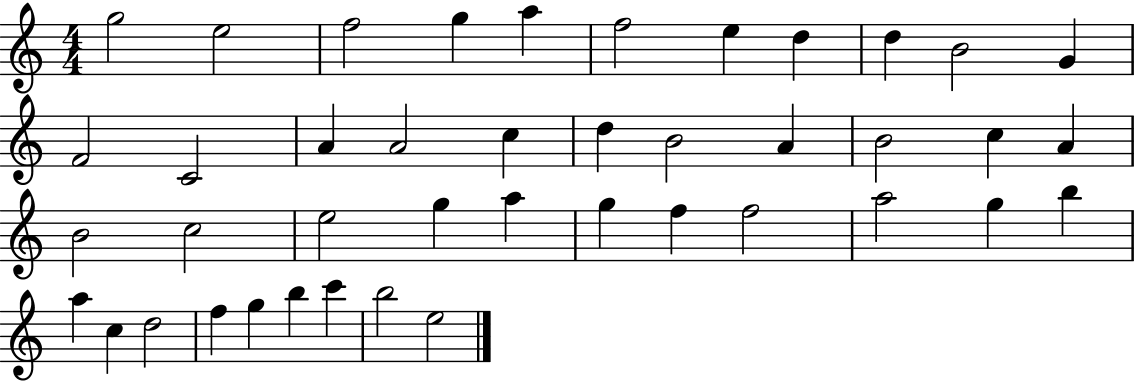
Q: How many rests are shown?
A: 0